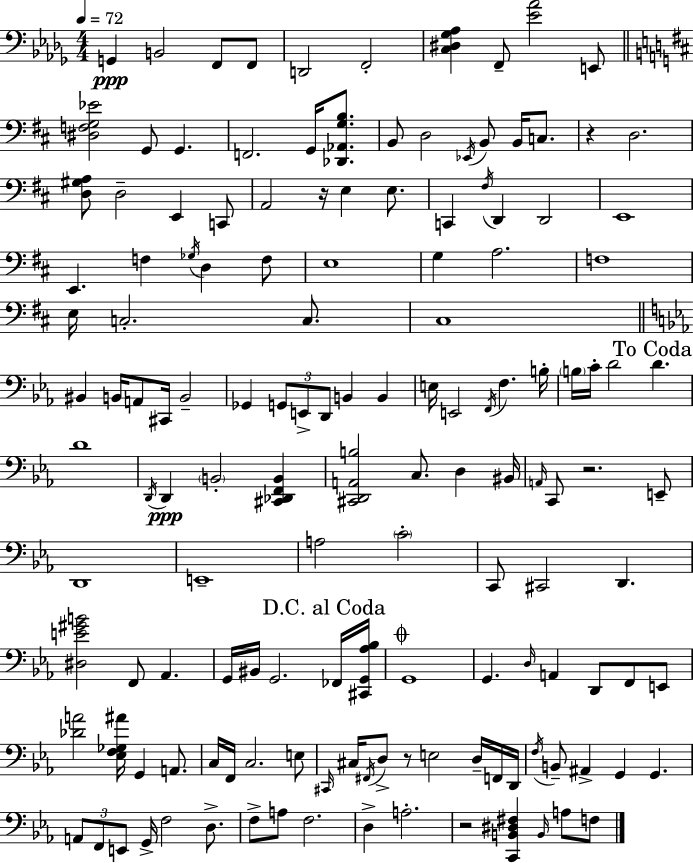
X:1
T:
M:4/4
L:1/8
Q:1/4=72
K:Bbm clef=bass
!ppp!=G,,2 =B,,4 F,, F,, | =D,,4 .F,,4 | [C,^D,G,A,]2 !tenuto!F,, [EA]4 =E,, ||
K:D clef=bass
[^D,=F,G,_E]4 G,, G,,3 | =F,,6 G,,/2 [_D,,_A,,G,B,]3/2 | B,, D,4 {/_E,,/2} B,, B,,/2 =C,3/2 | z2 D,6 |
[D,^G,A,] !tenuto!D,4 E,,2 =C,, | A,,4 z/2 E,2 E,3/2 | =C,,2 {/F,/2} D,,2 D,,4 | E,,8 |
E,,3 =F,2 {/_G,/2} D,2 =F, | E,8 | G,2 A,6 | =F,8 |
E,/2 .=C,6 =C,3/2 | C,8 ||
K:Eb clef=bass
^B,,2 =B,,/2 =A,, ^C,,/2 !tenuto!=B,,4 | _G,,2 (3=G,, !accent!=E,, D,, =B,,2 =B,,2 | =E,/2 =E,,4 {/F,,/2} F,3 .=B,/2 | =B,/2 .C/2 D4 D3 "^To Coda"|
D8 | {/D,,/2} !ppp!D,,2 .=B,,4 [^C,,_D,,F,,=B,,]2 | [^C,,D,,=A,,=B,]4 =C,3/2 D,2 ^B,,/2 | {=A,,/2} C,, z6 !tenuto!=E,, |
D,,8 | !tenuto!=E,,8 | =A,4 .C4 | C,, ^C,,4 D,,3 |
[^D,=E^G=B]4 F,, A,,3 | G,,/2 ^B,,/2 G,,6 _F,,/2 [^C,,G,,A,_B,]/2 "^D.C. al Coda"| !coda!G,,8 | G,,3 {D,/2} =A,,2 D,, F,, =E,, |
[_D=A]4 [E,F,_G,^A]/2 =G,,2 =A,,3/2 | C,/2 F,,/2 C,6 =E, | {^C,,/2} ^C,/2 {/^F,,/2} !accent!D, z =E,4 !tenuto!D,/2 =F,,/2 D,,/2 | {/F,/2} !tenuto!=B,, !accent!^A,,2 G,,2 G,,3 |
(3=A,, F,, =E,, !accent!G,,/2 F,4 !accent!D,3/2 | !accent!F, =A, F,6 | !accent!D,2 .=A,6 | z4 [C,,=B,,^D,^F,]2 {=B,,/2} =A, =F, |]